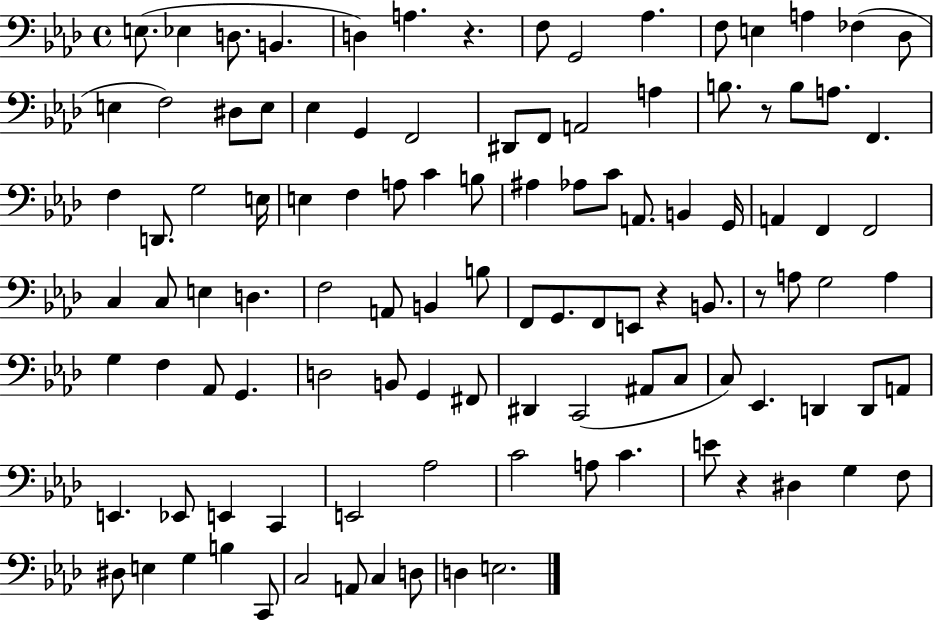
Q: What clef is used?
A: bass